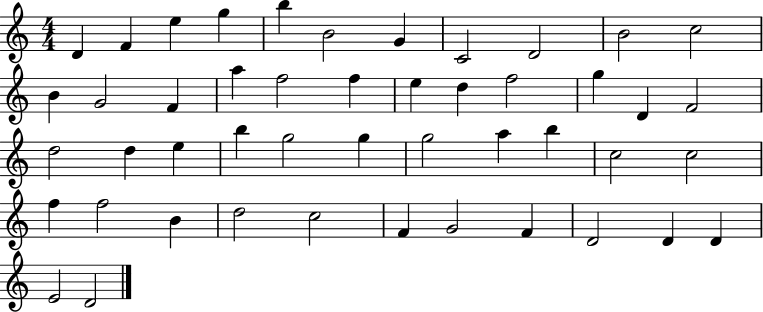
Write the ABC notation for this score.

X:1
T:
M:4/4
L:1/8
K:C
D2 F2 e2 g2 | b2 B4 G2 | C4 D4 | B4 c4 |
B2 G4 F2 | a2 f4 f2 | e2 d2 f4 | g2 D2 F4 |
d4 d2 e2 | b2 g4 g2 | g4 a2 b2 | c4 c4 |
f2 f4 B2 | d4 c4 | F2 G4 F2 | D4 D2 D2 |
E4 D4 |]